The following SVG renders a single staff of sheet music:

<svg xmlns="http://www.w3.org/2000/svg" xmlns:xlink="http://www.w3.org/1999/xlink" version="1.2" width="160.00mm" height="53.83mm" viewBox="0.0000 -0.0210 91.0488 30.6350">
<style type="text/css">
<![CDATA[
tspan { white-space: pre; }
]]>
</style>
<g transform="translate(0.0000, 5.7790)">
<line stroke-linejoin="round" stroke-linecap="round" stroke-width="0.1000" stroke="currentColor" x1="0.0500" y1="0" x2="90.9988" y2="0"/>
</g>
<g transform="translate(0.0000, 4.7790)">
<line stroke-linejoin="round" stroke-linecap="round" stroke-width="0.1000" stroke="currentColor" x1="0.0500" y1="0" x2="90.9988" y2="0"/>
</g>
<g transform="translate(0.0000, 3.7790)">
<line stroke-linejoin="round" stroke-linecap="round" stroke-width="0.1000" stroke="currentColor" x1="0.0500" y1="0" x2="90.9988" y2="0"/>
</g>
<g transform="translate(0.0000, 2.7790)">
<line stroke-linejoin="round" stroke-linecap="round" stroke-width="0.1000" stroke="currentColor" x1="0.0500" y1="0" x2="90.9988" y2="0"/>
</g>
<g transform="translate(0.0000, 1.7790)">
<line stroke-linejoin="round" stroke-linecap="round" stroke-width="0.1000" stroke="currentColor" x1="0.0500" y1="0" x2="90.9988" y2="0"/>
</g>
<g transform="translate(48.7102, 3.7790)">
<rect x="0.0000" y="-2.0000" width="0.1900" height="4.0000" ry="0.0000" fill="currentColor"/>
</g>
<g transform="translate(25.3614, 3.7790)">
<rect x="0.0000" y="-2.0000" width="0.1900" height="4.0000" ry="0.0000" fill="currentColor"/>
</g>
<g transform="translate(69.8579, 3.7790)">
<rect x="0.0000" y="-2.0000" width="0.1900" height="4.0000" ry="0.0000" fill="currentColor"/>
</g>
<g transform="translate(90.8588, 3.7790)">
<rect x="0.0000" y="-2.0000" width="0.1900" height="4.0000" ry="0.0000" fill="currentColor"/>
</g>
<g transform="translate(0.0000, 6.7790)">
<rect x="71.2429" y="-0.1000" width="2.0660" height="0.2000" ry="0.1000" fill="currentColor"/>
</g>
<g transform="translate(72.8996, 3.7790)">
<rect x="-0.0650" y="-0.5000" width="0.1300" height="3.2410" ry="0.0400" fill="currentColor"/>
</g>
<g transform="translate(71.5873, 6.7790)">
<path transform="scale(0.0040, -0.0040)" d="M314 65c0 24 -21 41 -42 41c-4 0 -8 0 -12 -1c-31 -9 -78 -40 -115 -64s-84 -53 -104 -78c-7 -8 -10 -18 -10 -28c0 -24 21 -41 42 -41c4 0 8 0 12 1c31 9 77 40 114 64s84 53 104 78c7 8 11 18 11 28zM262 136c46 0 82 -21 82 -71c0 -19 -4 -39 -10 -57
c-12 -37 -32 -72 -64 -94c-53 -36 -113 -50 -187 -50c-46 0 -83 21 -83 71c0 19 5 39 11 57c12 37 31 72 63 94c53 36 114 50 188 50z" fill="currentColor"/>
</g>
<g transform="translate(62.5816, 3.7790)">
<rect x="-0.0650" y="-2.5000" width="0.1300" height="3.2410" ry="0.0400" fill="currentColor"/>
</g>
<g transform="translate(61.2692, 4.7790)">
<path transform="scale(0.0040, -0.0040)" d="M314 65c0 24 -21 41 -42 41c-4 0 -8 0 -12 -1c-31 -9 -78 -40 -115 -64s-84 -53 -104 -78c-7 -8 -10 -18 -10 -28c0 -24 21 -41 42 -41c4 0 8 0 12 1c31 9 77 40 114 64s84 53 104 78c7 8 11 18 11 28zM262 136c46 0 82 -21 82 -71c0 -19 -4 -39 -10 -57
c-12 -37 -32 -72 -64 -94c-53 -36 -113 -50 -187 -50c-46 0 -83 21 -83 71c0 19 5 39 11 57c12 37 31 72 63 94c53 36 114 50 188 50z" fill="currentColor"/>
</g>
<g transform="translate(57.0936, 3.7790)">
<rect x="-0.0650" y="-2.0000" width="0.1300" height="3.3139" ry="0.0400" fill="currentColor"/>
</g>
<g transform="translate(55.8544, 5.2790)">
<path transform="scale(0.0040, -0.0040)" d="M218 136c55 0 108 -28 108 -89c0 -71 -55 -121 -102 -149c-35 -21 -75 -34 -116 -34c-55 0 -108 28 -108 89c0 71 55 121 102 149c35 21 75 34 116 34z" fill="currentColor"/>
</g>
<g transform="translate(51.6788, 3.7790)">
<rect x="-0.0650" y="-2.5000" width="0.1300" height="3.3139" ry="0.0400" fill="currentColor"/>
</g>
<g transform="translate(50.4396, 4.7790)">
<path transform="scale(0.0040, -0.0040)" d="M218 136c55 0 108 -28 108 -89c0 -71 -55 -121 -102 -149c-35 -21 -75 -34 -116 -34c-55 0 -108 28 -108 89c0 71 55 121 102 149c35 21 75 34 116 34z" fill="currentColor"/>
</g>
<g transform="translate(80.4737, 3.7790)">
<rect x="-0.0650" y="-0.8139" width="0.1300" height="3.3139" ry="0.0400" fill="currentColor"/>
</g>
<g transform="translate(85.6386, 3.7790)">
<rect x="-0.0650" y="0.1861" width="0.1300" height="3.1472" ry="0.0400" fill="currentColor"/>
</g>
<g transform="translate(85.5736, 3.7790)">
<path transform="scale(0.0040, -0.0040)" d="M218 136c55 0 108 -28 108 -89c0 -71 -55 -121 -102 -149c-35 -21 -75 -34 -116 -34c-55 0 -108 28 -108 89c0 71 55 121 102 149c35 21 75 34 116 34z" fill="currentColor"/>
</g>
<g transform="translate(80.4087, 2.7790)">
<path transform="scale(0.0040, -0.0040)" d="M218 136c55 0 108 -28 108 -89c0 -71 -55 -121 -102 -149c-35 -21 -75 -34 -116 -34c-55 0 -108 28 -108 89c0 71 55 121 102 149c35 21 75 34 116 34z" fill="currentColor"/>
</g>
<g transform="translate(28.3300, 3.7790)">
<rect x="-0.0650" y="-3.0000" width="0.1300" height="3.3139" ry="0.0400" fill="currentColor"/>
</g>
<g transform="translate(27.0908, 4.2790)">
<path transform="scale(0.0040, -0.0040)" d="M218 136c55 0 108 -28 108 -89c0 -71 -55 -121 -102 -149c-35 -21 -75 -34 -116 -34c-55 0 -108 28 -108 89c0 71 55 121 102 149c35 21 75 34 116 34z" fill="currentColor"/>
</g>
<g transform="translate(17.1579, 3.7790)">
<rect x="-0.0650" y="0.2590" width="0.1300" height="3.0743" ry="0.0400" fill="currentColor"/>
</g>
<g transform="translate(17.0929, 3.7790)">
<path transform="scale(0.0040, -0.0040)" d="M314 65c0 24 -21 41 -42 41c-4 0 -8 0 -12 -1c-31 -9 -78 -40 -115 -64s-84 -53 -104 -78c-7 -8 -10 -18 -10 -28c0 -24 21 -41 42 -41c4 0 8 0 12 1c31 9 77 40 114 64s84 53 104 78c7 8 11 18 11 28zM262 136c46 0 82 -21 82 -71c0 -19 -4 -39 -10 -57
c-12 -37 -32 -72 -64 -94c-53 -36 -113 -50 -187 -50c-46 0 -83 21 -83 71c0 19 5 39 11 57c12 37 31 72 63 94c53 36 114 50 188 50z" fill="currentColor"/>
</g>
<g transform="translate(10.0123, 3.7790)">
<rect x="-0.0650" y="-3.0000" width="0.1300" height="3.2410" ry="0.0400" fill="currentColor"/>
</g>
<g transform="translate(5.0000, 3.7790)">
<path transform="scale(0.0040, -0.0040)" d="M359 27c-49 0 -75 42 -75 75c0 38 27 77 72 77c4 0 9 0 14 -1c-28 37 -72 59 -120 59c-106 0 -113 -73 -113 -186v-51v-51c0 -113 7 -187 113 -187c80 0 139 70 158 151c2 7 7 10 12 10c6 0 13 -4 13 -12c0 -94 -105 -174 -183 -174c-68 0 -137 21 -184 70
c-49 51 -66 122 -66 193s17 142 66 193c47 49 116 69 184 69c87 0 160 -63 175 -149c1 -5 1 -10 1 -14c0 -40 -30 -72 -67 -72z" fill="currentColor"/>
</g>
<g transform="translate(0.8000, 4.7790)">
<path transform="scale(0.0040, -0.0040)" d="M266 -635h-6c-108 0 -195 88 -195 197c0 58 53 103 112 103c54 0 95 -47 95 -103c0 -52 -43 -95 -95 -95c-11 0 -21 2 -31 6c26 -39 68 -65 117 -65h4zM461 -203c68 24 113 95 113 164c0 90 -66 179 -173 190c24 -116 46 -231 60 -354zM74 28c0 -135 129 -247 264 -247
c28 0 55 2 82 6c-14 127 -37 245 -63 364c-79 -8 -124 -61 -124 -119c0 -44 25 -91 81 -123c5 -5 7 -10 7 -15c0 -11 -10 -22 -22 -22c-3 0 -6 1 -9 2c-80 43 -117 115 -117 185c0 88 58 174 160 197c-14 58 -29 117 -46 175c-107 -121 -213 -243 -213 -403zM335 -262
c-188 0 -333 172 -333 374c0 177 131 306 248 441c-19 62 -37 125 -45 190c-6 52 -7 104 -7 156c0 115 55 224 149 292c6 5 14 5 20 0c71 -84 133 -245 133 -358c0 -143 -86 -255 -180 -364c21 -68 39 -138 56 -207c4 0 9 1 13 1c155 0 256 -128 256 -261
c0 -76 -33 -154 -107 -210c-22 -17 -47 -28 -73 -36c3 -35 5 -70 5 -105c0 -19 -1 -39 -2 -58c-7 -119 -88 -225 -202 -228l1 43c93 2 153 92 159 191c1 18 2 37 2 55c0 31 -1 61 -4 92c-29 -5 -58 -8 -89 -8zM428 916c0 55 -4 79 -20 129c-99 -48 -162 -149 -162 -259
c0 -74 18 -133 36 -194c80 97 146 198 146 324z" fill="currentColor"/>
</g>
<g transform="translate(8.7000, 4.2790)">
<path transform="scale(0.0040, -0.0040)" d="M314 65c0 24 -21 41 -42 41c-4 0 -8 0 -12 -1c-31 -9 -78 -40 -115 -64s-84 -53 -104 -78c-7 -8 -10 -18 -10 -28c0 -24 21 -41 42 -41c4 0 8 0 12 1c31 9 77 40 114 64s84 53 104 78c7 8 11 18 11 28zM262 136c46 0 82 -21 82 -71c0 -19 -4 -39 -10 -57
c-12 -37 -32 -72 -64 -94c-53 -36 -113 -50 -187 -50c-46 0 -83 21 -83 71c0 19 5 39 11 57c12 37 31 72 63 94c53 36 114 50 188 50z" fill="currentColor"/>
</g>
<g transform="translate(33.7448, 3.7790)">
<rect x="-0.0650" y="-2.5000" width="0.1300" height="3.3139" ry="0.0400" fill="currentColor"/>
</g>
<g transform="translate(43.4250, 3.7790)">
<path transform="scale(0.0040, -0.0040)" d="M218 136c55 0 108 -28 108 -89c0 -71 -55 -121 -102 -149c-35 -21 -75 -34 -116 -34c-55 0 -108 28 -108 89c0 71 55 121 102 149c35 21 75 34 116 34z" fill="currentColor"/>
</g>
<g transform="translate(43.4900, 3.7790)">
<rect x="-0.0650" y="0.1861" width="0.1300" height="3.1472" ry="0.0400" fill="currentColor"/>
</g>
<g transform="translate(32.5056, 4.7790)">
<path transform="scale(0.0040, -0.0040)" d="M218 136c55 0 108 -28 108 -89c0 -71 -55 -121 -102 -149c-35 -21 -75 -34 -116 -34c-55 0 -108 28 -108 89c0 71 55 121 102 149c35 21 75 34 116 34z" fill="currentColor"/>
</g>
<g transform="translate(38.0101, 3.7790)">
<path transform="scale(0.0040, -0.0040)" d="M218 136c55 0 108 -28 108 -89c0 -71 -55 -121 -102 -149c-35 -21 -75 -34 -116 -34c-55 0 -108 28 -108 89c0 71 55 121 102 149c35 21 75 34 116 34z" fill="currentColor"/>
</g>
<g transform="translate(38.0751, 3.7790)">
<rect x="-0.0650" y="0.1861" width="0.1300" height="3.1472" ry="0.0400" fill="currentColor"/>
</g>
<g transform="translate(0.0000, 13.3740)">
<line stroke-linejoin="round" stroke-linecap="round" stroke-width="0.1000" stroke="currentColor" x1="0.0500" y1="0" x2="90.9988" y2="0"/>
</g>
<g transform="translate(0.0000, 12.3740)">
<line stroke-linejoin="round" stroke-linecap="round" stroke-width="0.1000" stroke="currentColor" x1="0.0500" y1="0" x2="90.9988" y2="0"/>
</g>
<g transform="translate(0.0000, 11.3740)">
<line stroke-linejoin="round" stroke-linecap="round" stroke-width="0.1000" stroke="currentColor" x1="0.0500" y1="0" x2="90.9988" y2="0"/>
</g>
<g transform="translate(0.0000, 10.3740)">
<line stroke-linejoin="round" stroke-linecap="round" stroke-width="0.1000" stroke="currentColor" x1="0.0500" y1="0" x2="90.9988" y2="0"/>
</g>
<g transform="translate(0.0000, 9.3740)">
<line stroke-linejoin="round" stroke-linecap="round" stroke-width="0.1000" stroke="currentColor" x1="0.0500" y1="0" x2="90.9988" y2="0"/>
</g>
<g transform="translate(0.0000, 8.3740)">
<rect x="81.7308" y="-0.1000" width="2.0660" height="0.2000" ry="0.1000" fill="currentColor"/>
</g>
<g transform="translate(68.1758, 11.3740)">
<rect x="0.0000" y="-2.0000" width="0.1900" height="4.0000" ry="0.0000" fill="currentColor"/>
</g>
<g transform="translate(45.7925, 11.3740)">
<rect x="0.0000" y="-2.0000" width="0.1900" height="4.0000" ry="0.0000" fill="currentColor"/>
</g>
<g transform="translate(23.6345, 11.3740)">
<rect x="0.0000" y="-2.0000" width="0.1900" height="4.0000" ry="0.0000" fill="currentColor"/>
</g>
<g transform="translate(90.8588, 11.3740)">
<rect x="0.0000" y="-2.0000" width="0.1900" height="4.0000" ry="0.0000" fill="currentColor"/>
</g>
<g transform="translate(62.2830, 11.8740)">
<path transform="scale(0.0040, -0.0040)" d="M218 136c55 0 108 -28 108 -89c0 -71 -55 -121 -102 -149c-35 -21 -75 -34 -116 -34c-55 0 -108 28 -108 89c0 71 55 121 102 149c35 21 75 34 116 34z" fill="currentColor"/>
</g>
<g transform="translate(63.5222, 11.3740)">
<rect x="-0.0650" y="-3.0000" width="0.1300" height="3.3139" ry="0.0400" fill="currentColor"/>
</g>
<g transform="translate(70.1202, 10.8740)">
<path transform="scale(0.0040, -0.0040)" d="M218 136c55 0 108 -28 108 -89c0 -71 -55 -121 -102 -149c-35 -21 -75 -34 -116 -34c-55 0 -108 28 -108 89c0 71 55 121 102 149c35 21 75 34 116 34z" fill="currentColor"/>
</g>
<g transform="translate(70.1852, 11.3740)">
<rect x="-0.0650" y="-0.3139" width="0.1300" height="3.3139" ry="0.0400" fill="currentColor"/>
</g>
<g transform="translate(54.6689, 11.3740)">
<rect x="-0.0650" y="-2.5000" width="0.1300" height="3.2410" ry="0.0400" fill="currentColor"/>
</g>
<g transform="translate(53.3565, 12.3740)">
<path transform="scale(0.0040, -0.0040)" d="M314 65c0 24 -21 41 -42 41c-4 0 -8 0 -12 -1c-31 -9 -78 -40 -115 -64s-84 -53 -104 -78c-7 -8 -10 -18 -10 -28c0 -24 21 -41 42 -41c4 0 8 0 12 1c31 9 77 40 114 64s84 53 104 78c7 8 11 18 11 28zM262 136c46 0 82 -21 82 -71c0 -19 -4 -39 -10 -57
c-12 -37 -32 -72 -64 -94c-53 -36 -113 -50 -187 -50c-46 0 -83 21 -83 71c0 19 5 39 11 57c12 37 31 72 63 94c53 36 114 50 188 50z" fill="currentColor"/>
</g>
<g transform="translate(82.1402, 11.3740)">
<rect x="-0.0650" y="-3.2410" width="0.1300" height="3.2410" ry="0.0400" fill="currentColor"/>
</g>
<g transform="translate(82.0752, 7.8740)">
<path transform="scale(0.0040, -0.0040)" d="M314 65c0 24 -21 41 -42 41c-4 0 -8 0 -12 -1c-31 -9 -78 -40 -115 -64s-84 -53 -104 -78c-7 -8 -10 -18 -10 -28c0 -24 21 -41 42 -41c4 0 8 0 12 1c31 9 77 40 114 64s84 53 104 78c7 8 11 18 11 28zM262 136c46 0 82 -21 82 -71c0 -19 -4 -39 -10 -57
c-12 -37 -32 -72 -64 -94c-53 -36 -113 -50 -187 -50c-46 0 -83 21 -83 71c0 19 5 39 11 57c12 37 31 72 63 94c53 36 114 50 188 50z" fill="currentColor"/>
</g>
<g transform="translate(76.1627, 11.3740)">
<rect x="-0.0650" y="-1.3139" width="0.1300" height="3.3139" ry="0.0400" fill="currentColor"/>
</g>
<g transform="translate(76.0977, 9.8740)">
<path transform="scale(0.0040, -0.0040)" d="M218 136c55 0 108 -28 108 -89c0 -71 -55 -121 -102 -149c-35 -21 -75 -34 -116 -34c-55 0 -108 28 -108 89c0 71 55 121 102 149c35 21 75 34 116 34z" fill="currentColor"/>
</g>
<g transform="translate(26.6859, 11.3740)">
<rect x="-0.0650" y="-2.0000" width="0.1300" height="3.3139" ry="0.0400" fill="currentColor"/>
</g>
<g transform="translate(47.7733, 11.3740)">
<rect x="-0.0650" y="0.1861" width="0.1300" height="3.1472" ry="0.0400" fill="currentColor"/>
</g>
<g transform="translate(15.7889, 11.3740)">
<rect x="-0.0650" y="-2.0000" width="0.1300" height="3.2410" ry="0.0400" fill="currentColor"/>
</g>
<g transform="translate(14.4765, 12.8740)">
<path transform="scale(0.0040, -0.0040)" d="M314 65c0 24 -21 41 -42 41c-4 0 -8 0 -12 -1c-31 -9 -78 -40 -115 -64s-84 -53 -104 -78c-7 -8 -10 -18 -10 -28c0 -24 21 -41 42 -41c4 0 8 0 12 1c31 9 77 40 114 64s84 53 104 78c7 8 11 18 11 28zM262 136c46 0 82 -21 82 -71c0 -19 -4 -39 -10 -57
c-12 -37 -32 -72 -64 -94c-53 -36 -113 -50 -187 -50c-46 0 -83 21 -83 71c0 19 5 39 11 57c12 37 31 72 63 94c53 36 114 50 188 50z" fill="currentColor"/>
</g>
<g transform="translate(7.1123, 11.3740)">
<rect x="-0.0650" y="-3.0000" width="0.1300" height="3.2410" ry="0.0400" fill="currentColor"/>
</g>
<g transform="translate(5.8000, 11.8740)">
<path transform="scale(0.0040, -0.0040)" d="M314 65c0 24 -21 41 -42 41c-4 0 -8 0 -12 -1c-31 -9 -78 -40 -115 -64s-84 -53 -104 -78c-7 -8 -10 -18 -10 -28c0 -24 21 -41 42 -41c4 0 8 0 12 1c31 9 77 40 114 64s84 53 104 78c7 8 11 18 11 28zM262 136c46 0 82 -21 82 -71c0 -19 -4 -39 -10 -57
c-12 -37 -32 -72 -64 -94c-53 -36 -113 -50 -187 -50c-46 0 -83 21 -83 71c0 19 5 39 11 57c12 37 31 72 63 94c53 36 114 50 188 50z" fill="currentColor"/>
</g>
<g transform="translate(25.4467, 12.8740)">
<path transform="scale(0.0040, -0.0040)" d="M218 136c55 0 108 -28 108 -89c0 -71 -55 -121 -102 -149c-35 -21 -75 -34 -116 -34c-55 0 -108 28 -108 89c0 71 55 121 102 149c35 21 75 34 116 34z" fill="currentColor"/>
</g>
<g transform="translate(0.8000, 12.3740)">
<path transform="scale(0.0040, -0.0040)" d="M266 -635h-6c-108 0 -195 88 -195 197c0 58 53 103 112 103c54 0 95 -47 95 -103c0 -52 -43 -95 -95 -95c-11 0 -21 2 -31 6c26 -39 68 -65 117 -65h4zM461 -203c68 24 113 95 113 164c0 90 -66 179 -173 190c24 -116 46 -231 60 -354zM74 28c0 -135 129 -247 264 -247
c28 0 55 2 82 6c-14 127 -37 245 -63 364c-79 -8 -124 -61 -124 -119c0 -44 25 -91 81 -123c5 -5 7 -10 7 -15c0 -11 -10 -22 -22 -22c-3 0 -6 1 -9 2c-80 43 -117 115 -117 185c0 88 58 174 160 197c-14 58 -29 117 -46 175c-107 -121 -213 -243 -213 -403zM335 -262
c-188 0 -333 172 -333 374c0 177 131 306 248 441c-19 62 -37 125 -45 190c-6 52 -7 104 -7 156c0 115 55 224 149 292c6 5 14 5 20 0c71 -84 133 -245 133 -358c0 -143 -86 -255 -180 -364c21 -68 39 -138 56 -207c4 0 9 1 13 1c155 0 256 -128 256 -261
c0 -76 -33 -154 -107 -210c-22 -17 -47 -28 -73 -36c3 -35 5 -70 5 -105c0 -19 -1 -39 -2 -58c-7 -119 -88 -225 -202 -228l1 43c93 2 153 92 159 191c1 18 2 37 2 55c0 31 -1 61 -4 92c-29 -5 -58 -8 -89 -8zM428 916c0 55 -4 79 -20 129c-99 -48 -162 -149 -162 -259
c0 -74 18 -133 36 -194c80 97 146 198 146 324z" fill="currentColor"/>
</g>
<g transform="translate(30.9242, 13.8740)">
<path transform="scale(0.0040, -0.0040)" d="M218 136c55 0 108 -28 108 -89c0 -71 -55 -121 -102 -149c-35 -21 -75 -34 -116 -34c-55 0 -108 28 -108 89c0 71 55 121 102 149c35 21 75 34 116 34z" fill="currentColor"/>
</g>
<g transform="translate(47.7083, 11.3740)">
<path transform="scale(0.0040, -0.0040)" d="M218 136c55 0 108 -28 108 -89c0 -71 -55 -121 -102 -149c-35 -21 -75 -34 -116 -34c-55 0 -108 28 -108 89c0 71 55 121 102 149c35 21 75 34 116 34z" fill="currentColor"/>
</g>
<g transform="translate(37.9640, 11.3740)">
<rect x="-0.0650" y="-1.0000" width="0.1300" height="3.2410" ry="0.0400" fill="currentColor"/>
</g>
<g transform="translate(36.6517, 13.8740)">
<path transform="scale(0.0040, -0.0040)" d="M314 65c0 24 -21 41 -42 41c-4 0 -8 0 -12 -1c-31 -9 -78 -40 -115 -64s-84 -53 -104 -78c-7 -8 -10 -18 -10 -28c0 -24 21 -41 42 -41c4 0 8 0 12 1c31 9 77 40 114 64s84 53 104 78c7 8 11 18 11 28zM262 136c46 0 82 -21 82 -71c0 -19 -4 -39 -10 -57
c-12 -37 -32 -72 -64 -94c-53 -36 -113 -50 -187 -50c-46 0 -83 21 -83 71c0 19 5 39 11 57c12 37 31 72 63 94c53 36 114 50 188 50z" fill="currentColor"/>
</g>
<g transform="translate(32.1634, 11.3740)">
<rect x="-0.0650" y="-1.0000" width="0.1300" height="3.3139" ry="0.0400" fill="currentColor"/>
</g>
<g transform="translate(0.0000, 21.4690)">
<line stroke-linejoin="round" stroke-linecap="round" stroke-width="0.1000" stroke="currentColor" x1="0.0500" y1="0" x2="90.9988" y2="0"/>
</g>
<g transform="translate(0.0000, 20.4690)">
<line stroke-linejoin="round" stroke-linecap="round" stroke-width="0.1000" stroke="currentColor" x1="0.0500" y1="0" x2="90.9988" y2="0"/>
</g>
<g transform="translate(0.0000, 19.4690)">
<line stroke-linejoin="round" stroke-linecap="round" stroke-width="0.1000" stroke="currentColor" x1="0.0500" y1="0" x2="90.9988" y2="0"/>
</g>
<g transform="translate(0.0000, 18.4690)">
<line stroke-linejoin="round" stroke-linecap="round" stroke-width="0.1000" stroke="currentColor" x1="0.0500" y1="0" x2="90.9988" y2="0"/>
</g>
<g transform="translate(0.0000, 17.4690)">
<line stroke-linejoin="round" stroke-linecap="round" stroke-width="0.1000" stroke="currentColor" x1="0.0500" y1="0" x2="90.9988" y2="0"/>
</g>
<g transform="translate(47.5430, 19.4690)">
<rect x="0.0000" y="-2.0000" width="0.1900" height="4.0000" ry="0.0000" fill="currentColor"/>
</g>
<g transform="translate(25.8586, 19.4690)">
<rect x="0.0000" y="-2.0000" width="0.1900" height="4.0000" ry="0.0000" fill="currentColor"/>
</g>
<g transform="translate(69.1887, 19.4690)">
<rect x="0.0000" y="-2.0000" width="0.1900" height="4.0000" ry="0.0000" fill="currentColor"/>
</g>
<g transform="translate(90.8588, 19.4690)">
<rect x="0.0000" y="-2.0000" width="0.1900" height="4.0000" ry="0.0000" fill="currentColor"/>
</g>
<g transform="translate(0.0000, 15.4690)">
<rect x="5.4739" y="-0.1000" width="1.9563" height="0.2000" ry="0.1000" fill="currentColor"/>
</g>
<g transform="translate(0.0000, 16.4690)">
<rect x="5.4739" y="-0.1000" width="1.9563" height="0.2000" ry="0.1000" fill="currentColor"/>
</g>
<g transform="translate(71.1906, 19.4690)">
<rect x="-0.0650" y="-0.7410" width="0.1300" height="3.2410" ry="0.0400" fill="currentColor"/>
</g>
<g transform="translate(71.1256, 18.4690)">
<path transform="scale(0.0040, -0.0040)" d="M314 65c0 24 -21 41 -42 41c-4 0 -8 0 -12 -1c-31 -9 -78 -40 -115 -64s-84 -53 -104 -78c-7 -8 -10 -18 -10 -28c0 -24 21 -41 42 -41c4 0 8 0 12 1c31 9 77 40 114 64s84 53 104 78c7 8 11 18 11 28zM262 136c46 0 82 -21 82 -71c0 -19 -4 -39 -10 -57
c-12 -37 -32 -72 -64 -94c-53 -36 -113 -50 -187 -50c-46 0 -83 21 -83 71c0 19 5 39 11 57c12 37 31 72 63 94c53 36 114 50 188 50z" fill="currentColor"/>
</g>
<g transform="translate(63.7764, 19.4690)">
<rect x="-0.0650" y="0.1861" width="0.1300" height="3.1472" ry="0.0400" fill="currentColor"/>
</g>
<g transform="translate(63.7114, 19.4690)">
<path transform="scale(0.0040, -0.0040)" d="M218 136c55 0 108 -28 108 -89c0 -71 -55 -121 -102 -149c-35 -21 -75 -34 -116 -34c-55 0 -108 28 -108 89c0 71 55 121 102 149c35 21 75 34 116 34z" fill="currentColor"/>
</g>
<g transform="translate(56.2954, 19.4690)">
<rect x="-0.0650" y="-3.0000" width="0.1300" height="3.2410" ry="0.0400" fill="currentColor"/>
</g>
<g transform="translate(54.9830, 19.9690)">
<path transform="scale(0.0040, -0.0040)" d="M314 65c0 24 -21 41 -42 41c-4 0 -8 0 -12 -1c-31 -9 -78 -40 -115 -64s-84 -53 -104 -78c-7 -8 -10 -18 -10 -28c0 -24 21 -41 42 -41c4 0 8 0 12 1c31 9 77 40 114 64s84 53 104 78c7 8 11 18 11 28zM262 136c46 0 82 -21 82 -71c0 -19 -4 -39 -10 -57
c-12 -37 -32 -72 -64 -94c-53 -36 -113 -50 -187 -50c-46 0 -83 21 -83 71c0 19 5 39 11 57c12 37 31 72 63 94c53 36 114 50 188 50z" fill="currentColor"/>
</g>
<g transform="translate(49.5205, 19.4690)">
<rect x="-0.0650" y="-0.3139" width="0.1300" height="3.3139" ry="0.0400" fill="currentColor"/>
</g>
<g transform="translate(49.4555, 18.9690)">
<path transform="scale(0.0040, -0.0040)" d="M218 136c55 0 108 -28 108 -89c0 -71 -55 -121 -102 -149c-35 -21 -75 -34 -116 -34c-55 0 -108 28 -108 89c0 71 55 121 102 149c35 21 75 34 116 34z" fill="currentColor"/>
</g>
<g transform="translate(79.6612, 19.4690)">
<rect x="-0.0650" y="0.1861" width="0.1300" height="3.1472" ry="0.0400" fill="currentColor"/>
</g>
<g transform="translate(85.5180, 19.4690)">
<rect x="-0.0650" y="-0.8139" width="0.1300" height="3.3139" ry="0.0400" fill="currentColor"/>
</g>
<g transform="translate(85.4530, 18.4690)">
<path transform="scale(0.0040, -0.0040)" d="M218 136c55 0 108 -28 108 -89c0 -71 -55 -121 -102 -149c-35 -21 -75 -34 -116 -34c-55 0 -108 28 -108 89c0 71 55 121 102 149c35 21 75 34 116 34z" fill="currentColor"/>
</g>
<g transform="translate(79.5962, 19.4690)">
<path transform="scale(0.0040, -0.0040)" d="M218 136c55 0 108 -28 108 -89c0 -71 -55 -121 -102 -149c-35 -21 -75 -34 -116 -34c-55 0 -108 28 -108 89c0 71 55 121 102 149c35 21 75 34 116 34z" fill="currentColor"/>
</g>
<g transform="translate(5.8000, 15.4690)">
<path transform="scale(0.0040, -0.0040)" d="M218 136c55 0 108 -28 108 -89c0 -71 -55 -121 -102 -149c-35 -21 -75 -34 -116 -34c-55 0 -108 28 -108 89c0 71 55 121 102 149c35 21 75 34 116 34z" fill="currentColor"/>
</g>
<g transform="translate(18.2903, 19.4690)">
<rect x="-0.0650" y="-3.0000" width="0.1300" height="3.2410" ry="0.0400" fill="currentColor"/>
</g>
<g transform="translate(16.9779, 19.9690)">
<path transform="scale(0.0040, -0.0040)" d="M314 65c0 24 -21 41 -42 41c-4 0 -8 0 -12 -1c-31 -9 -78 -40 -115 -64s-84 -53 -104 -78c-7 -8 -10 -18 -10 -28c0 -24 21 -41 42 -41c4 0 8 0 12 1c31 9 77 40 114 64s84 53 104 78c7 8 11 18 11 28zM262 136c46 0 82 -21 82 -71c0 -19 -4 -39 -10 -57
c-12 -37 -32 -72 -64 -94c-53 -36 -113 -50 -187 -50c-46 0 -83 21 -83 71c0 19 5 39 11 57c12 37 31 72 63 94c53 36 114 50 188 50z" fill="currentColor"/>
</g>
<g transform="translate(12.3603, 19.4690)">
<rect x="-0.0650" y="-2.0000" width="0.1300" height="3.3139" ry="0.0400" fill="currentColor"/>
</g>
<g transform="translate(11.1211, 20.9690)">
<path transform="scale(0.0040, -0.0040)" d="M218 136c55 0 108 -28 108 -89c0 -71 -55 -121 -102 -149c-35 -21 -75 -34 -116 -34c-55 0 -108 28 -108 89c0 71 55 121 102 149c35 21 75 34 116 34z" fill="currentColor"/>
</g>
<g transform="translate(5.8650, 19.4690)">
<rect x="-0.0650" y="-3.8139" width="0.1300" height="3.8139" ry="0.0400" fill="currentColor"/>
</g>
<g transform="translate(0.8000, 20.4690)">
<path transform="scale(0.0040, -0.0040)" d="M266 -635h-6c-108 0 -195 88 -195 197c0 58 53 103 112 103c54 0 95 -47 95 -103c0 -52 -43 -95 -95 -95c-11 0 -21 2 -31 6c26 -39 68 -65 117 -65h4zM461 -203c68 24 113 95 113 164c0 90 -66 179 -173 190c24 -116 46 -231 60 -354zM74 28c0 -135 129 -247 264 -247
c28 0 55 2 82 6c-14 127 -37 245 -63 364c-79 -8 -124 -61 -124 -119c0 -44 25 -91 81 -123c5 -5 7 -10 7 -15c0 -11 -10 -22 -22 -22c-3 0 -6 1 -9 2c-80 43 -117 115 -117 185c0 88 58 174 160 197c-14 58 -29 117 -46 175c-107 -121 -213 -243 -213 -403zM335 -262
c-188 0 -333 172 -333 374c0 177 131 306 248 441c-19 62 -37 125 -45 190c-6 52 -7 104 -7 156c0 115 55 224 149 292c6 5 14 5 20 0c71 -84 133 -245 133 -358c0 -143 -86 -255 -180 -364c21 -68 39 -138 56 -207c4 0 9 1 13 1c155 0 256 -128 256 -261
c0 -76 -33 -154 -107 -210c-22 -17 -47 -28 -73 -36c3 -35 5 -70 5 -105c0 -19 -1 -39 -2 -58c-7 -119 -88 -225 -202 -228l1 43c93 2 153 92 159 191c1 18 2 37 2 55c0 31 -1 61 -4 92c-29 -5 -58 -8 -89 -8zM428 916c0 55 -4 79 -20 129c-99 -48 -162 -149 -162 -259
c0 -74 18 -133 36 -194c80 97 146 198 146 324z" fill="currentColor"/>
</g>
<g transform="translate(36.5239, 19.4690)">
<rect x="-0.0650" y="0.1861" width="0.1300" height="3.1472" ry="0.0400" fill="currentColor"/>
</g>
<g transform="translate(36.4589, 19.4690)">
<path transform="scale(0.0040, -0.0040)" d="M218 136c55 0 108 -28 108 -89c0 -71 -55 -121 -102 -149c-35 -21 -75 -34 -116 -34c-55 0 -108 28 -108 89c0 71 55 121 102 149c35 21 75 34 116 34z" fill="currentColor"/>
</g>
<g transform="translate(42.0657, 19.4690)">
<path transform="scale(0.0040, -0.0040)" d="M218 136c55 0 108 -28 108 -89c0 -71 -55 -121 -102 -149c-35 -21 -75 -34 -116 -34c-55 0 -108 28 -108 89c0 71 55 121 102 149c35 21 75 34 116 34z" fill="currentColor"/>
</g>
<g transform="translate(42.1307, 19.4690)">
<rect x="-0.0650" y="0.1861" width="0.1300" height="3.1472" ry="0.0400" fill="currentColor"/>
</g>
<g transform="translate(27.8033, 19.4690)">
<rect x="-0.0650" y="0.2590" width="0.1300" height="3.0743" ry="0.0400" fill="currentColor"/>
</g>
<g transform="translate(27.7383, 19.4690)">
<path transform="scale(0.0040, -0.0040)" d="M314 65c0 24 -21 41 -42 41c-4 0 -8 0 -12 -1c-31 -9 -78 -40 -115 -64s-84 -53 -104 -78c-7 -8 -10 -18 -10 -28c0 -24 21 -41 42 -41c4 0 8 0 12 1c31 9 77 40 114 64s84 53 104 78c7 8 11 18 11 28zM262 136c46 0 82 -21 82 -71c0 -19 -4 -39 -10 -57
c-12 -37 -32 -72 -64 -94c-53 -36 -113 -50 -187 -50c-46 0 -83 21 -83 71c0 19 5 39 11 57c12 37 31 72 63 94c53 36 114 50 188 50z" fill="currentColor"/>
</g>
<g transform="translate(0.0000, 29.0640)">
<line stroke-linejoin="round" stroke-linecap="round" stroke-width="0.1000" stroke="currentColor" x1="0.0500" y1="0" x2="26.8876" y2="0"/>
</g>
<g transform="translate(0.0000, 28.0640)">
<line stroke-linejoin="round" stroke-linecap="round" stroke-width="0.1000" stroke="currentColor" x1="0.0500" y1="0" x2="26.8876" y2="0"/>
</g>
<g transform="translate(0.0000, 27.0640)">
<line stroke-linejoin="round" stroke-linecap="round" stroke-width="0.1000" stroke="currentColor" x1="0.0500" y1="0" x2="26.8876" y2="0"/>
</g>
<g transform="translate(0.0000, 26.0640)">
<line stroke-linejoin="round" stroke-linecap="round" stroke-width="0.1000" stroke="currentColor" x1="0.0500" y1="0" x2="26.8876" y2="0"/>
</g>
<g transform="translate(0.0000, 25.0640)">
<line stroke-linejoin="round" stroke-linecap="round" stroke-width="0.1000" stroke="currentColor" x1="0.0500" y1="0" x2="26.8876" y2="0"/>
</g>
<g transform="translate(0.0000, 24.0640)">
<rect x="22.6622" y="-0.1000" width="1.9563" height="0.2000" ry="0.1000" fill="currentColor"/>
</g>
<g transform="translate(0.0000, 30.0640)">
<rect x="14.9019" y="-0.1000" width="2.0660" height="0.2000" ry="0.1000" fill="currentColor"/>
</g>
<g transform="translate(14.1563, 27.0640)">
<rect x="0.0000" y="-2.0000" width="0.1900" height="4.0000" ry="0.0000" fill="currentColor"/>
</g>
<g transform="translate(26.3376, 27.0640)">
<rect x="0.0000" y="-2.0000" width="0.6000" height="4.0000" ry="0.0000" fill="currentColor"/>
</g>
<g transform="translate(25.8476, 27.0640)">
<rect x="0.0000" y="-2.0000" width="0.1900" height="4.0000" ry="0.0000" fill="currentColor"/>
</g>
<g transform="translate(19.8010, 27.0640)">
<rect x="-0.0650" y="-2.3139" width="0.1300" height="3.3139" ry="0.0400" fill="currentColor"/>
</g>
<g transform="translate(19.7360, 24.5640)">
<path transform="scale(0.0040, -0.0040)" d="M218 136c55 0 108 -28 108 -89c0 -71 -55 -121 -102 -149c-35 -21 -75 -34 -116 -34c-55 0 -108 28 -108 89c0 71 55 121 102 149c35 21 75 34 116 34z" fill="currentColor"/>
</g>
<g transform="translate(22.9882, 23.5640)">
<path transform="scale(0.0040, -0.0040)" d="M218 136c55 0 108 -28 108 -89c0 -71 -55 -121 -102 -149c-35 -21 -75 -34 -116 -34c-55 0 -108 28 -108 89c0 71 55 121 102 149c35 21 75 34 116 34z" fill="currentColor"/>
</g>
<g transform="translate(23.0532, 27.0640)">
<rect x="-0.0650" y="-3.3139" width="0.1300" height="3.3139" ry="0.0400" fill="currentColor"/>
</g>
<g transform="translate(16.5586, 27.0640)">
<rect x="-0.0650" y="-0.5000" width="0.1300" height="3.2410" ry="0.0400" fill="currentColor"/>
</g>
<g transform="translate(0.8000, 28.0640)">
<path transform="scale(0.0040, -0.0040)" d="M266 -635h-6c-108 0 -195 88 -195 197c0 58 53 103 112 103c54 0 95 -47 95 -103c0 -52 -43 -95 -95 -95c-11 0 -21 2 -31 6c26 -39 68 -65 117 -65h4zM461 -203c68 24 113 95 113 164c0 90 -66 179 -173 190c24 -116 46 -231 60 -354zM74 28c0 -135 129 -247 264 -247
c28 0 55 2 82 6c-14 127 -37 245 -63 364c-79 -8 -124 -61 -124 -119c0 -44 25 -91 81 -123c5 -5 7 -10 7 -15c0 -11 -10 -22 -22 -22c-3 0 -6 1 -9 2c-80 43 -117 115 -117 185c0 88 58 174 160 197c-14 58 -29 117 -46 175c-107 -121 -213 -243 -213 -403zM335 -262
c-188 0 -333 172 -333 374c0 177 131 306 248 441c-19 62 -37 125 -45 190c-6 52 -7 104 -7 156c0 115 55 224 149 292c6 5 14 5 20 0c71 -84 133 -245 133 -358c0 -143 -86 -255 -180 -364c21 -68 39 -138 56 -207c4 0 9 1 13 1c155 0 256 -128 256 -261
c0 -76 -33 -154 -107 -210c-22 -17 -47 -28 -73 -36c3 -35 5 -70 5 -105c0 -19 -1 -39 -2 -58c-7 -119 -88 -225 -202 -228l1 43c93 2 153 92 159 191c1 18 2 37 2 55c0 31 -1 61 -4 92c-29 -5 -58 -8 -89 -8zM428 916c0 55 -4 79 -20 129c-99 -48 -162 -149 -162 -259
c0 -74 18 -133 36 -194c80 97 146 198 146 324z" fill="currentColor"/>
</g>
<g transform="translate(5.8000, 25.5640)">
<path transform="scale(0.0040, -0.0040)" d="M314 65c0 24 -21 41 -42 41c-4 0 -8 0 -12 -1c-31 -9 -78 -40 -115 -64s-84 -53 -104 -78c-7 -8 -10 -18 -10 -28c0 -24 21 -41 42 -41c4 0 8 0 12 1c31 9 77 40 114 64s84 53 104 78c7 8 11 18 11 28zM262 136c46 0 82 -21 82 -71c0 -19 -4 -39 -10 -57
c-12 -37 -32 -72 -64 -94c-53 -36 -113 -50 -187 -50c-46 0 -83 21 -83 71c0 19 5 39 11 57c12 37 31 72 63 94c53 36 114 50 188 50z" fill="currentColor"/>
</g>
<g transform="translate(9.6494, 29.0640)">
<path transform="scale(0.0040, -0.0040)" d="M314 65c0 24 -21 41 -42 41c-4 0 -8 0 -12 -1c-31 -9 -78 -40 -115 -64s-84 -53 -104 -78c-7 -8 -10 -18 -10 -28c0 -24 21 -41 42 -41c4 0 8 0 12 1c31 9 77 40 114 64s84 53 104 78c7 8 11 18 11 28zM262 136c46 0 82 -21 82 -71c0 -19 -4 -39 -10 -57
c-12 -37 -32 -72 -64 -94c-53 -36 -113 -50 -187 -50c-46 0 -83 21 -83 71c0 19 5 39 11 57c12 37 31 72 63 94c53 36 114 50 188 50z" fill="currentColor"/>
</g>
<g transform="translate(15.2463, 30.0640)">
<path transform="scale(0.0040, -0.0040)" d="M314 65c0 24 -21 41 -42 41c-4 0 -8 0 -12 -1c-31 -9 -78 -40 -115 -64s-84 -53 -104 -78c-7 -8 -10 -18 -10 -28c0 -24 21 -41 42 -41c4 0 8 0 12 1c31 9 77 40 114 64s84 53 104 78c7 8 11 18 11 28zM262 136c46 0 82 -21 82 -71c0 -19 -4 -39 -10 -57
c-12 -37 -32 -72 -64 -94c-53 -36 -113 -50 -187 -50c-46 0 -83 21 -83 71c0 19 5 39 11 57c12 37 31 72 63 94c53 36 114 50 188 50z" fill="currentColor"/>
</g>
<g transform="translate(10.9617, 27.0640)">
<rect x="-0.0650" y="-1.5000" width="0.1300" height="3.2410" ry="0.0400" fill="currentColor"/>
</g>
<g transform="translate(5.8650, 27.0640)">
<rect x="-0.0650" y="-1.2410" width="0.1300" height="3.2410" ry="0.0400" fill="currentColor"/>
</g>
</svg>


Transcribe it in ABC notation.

X:1
T:
M:C
L:1/8
K:C
A4 B4 | A2 G2 B2 B2 | G2 F2 G4 | C4 d2 B2 |
A4 F4 | F2 D2 D4 | B2 G4 A2 | c2 e2 b4 |
c'2 F2 A4 | B4 B2 B2 | c2 A4 B2 | d4 B2 d2 |
e4 E4 | C4 g2 b2 |]